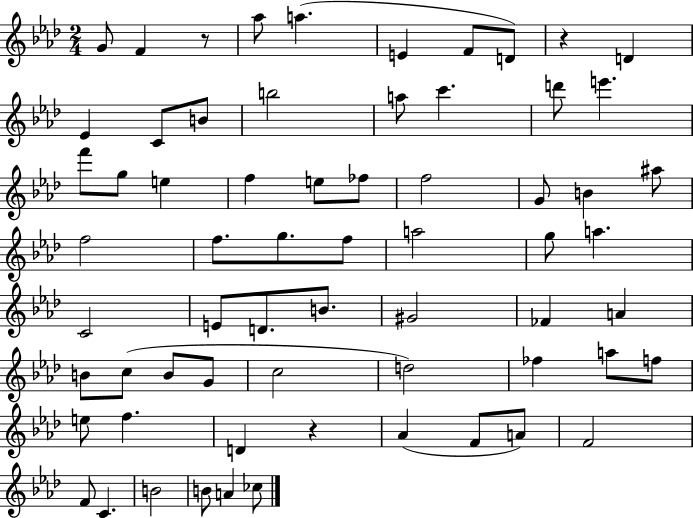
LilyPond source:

{
  \clef treble
  \numericTimeSignature
  \time 2/4
  \key aes \major
  g'8 f'4 r8 | aes''8 a''4.( | e'4 f'8 d'8) | r4 d'4 | \break ees'4 c'8 b'8 | b''2 | a''8 c'''4. | d'''8 e'''4. | \break f'''8 g''8 e''4 | f''4 e''8 fes''8 | f''2 | g'8 b'4 ais''8 | \break f''2 | f''8. g''8. f''8 | a''2 | g''8 a''4. | \break c'2 | e'8 d'8. b'8. | gis'2 | fes'4 a'4 | \break b'8 c''8( b'8 g'8 | c''2 | d''2) | fes''4 a''8 f''8 | \break e''8 f''4. | d'4 r4 | aes'4( f'8 a'8) | f'2 | \break f'8 c'4. | b'2 | b'8 a'4 ces''8 | \bar "|."
}